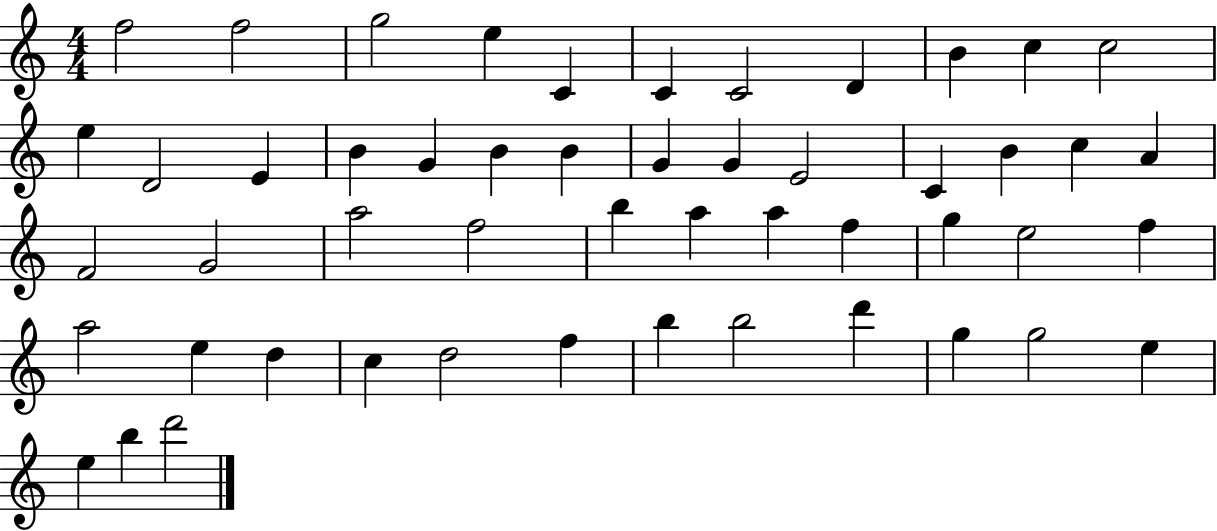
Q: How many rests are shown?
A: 0